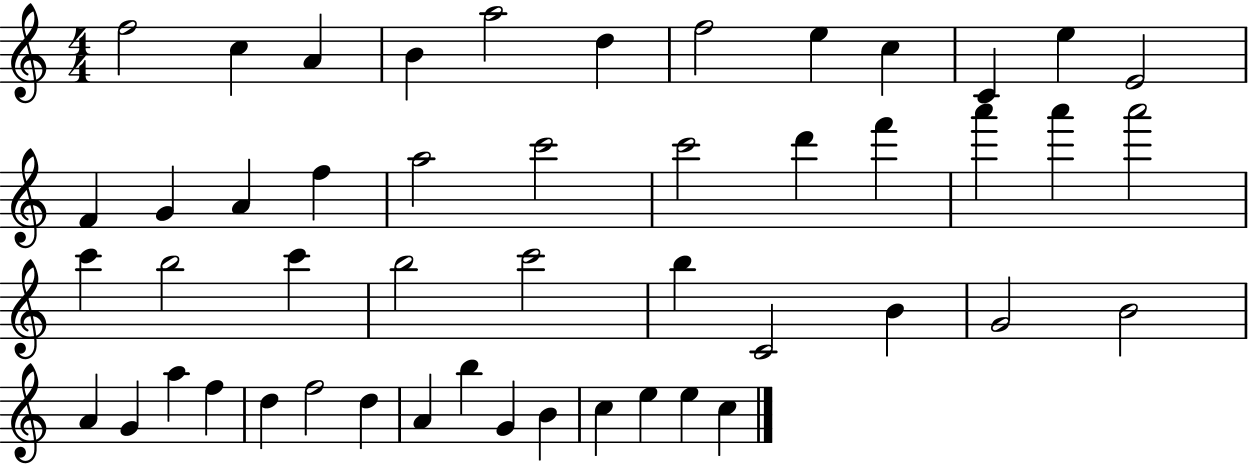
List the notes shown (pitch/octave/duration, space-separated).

F5/h C5/q A4/q B4/q A5/h D5/q F5/h E5/q C5/q C4/q E5/q E4/h F4/q G4/q A4/q F5/q A5/h C6/h C6/h D6/q F6/q A6/q A6/q A6/h C6/q B5/h C6/q B5/h C6/h B5/q C4/h B4/q G4/h B4/h A4/q G4/q A5/q F5/q D5/q F5/h D5/q A4/q B5/q G4/q B4/q C5/q E5/q E5/q C5/q